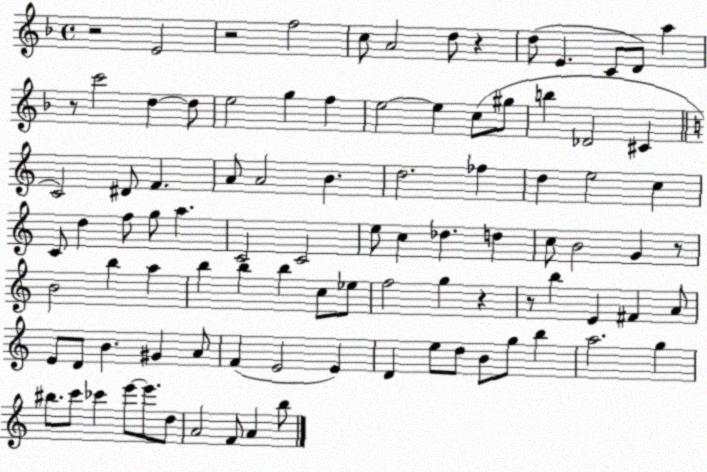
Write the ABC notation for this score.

X:1
T:
M:C
L:1/8
K:F
z4 E4 | z4 f4 | c A4 d z2 | (d E3 C D) a2 |
z c'4 d2- d | e4 g2 f2 | e4- e2 (c ^g | =b2 _D4 ^C2 ||
K:Am
C4) ^D F3 | A A4 B3 | d6 _f2 | d2 e4 c2 |
C d2 f g a3 | C4 C4 | e c2 _d3 =d2 | c B4 G2 z |
B4 b2 a2 | b2 b2 b2 c _e | f4 g2 z2 | z b2 E2 ^F2 A |
E D B3 ^G2 A | (F2 E4 E2) | D2 e d B g b2 | a6 g2 |
^b3/2 c' _c'2 e'- e'3/2 d | A4 F A2 b |]